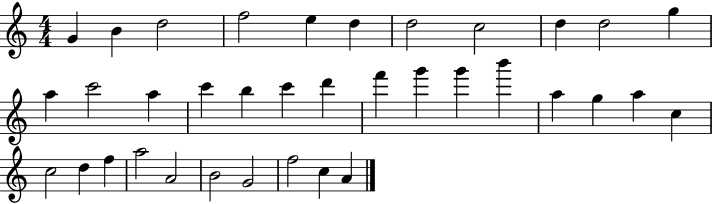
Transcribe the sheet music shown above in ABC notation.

X:1
T:
M:4/4
L:1/8
K:C
G2 B2 d4 | f4 e2 d2 | d4 c4 | d2 d4 g2 |
a2 c'4 a2 | c'2 b2 c'2 d'2 | f'2 g'2 g'2 b'2 | a2 g2 a2 c2 |
c4 d2 f2 | a4 A4 | B4 G4 | f4 c2 A2 |]